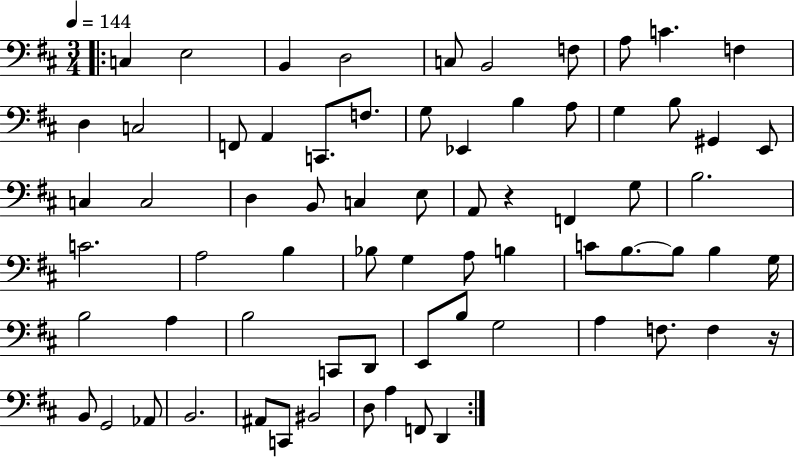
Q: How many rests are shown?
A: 2